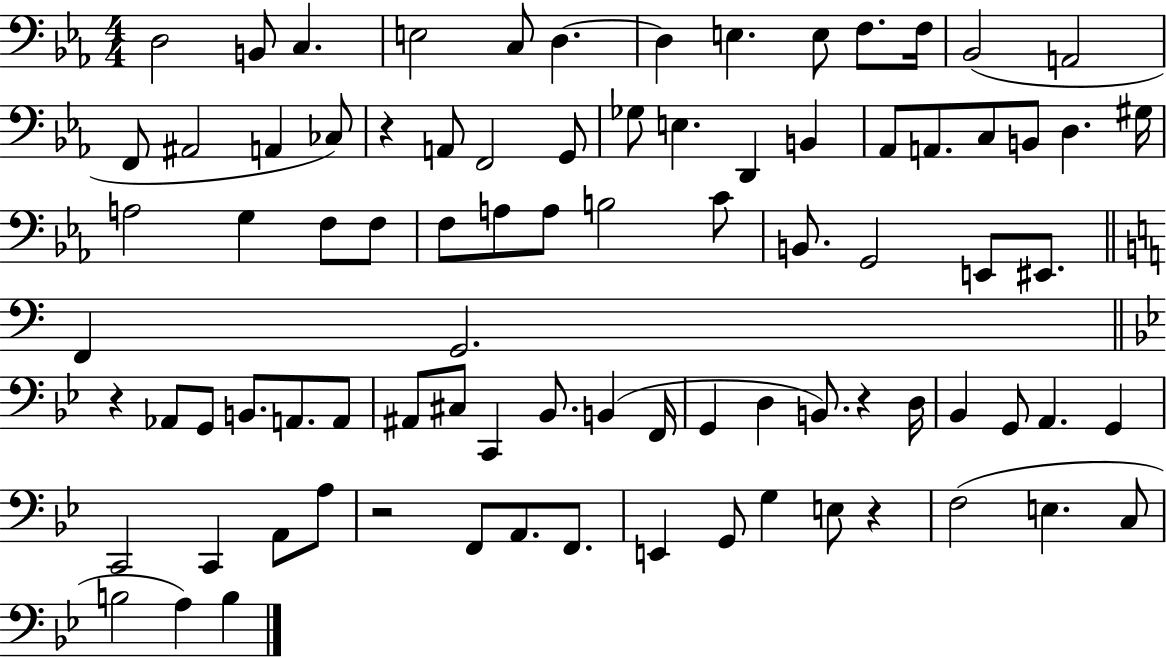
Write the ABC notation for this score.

X:1
T:
M:4/4
L:1/8
K:Eb clef=bass
D,4 =B,, C,3 | =E,4 C, D,3- | D,2 =E,3 =E, F,3/2 F,/2 | (B,,4 =A,,4 |
F,, ^A,,4 =A,,2 _C,) | z2 =A,, F,,4 G,, | _G, =E,3 D,,2 =B,,2 | A,, =A,,3/2 C, =B,, D,3 ^G,/2 |
=A,4 G,2 F, F, | F, =A, =A, =B,4 C | =B,,3/2 G,,4 =E,, ^E,,3/2 ||
K:C clef=bass
F,,2 G,,6 ||
K:Bb clef=bass
z2 _A,, G,, =B,,3/2 =A,,3/2 =A,, | ^A,, ^C, =C,,2 B,,3/2 (=B,,2 F,,/2 | G,,2 D,2 =B,,3/2) z2 D,/2 | B,,2 G,, A,,3 G,,2 |
C,,4 C,,2 A,, A, | z4 F,, A,,3/2 F,,3/2 | =E,,2 G,, G,2 =E, z2 | (F,4 =E,3 C, |
=B,4 A,2) =B,2 |]